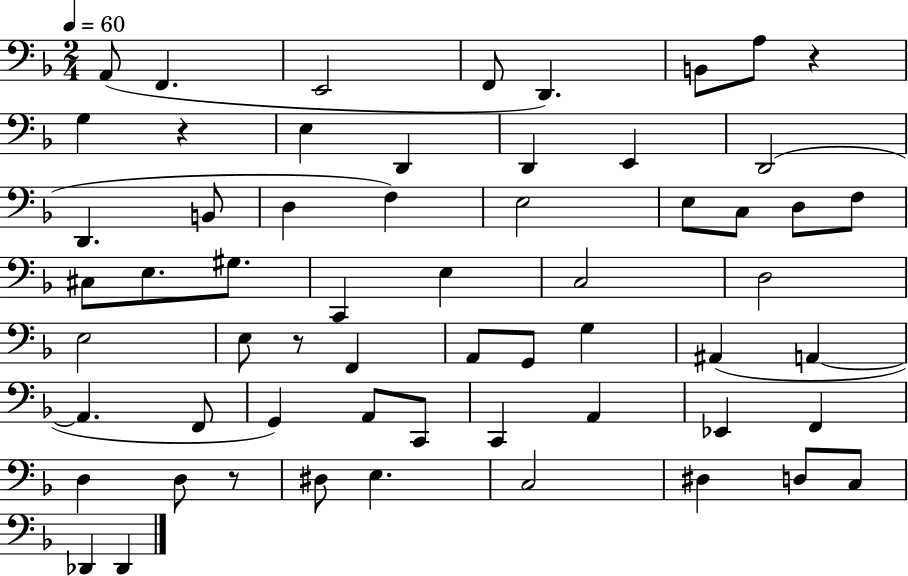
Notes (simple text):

A2/e F2/q. E2/h F2/e D2/q. B2/e A3/e R/q G3/q R/q E3/q D2/q D2/q E2/q D2/h D2/q. B2/e D3/q F3/q E3/h E3/e C3/e D3/e F3/e C#3/e E3/e. G#3/e. C2/q E3/q C3/h D3/h E3/h E3/e R/e F2/q A2/e G2/e G3/q A#2/q A2/q A2/q. F2/e G2/q A2/e C2/e C2/q A2/q Eb2/q F2/q D3/q D3/e R/e D#3/e E3/q. C3/h D#3/q D3/e C3/e Db2/q Db2/q